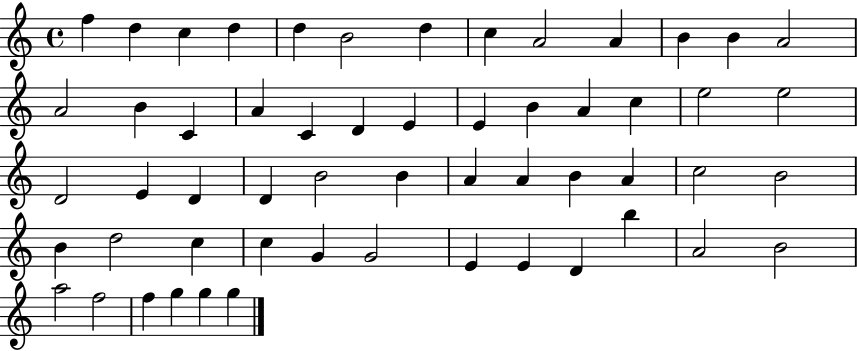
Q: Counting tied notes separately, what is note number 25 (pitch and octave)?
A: E5